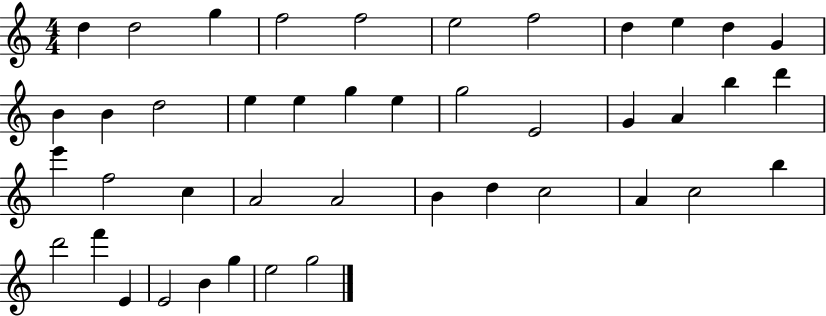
D5/q D5/h G5/q F5/h F5/h E5/h F5/h D5/q E5/q D5/q G4/q B4/q B4/q D5/h E5/q E5/q G5/q E5/q G5/h E4/h G4/q A4/q B5/q D6/q E6/q F5/h C5/q A4/h A4/h B4/q D5/q C5/h A4/q C5/h B5/q D6/h F6/q E4/q E4/h B4/q G5/q E5/h G5/h